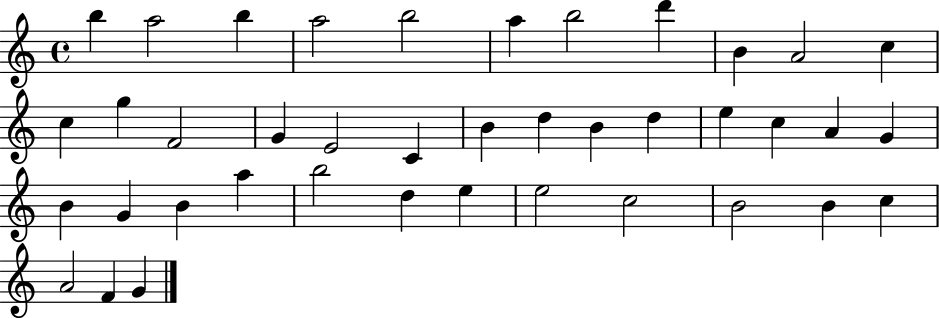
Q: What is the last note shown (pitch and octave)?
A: G4